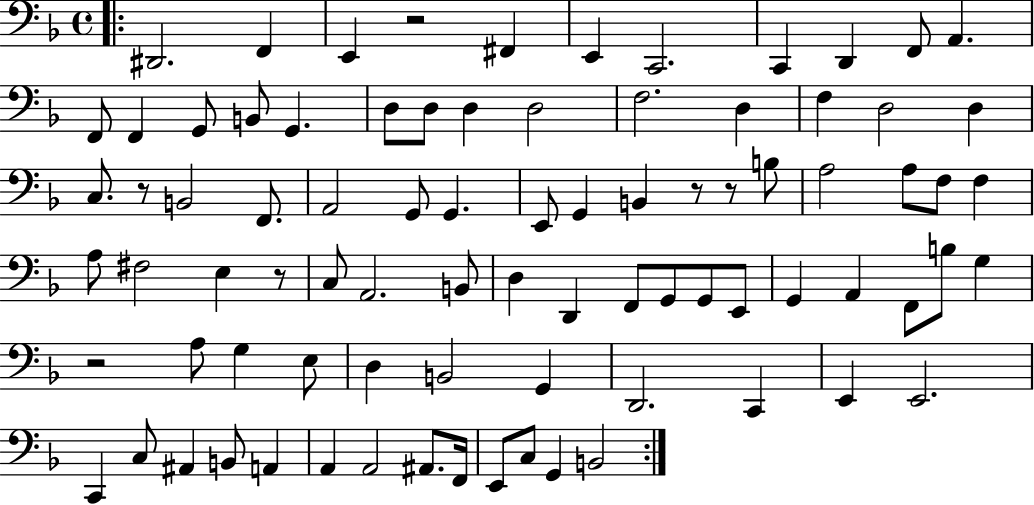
{
  \clef bass
  \time 4/4
  \defaultTimeSignature
  \key f \major
  \repeat volta 2 { \bar ".|:" dis,2. f,4 | e,4 r2 fis,4 | e,4 c,2. | c,4 d,4 f,8 a,4. | \break f,8 f,4 g,8 b,8 g,4. | d8 d8 d4 d2 | f2. d4 | f4 d2 d4 | \break c8. r8 b,2 f,8. | a,2 g,8 g,4. | e,8 g,4 b,4 r8 r8 b8 | a2 a8 f8 f4 | \break a8 fis2 e4 r8 | c8 a,2. b,8 | d4 d,4 f,8 g,8 g,8 e,8 | g,4 a,4 f,8 b8 g4 | \break r2 a8 g4 e8 | d4 b,2 g,4 | d,2. c,4 | e,4 e,2. | \break c,4 c8 ais,4 b,8 a,4 | a,4 a,2 ais,8. f,16 | e,8 c8 g,4 b,2 | }
}